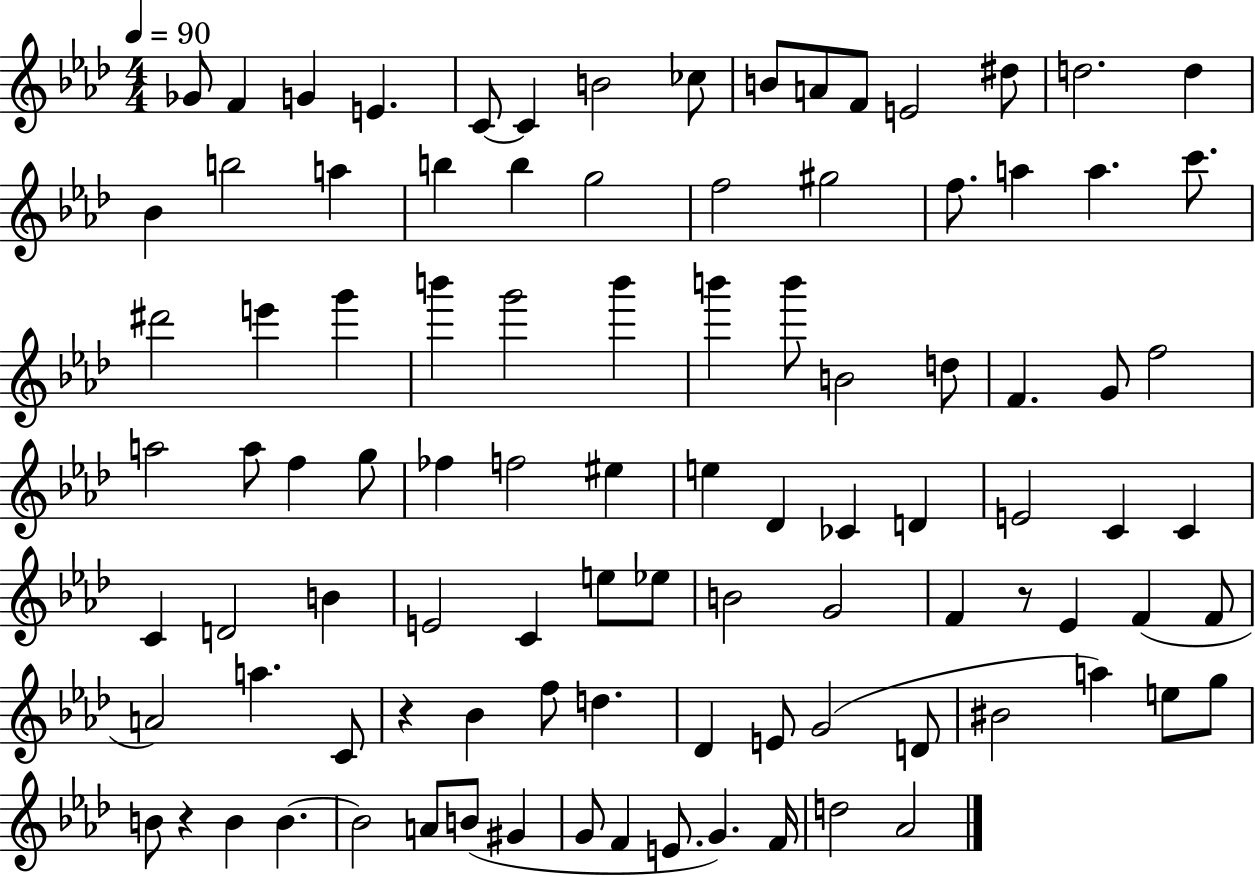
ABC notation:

X:1
T:
M:4/4
L:1/8
Q:1/4=90
K:Ab
_G F2 =G2 =E3 | C- C2 =B4 _c | =B =A F =E4 ^d | =d6 =d2 |
B2 =b4 =a2 | =b2 =b2 g4 | f4 ^g4 | f3/2 =a2 =a3 c'3/2 |
^d'4 =e'2 g'2 | =b'2 g'4 =b'2 | =b'2 =b' =B4 =d | F3 G f4 |
=a4 =a f2 g | _f2 =f4 ^e2 | =e2 D2 _C2 =D2 | =E4 C2 C2 |
C2 =D4 =B2 | =E4 C2 =e _e | =B4 G4 | F2 z E2 (F2 F |
=A4) =a3 C | z2 B2 f =d3 | D2 =E (G4 =D | ^B4 =a2) =e g |
=B z2 =B2 =B3- | =B4 =A (=B ^G2 | G F2 =E3/2 G3) F/2 | =d4 A4 |]